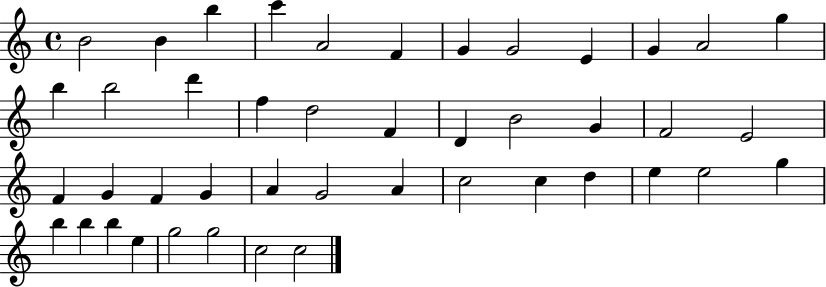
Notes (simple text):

B4/h B4/q B5/q C6/q A4/h F4/q G4/q G4/h E4/q G4/q A4/h G5/q B5/q B5/h D6/q F5/q D5/h F4/q D4/q B4/h G4/q F4/h E4/h F4/q G4/q F4/q G4/q A4/q G4/h A4/q C5/h C5/q D5/q E5/q E5/h G5/q B5/q B5/q B5/q E5/q G5/h G5/h C5/h C5/h